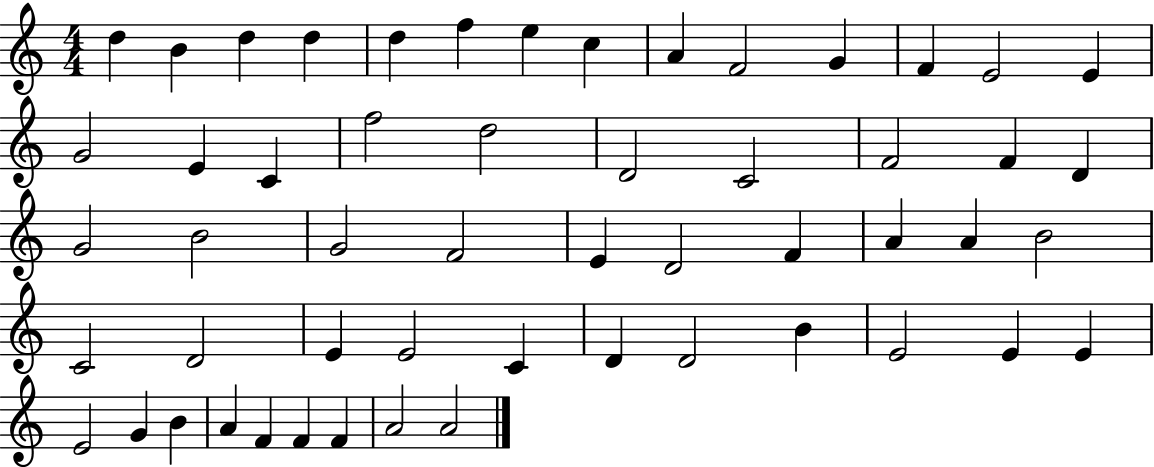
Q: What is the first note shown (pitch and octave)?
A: D5